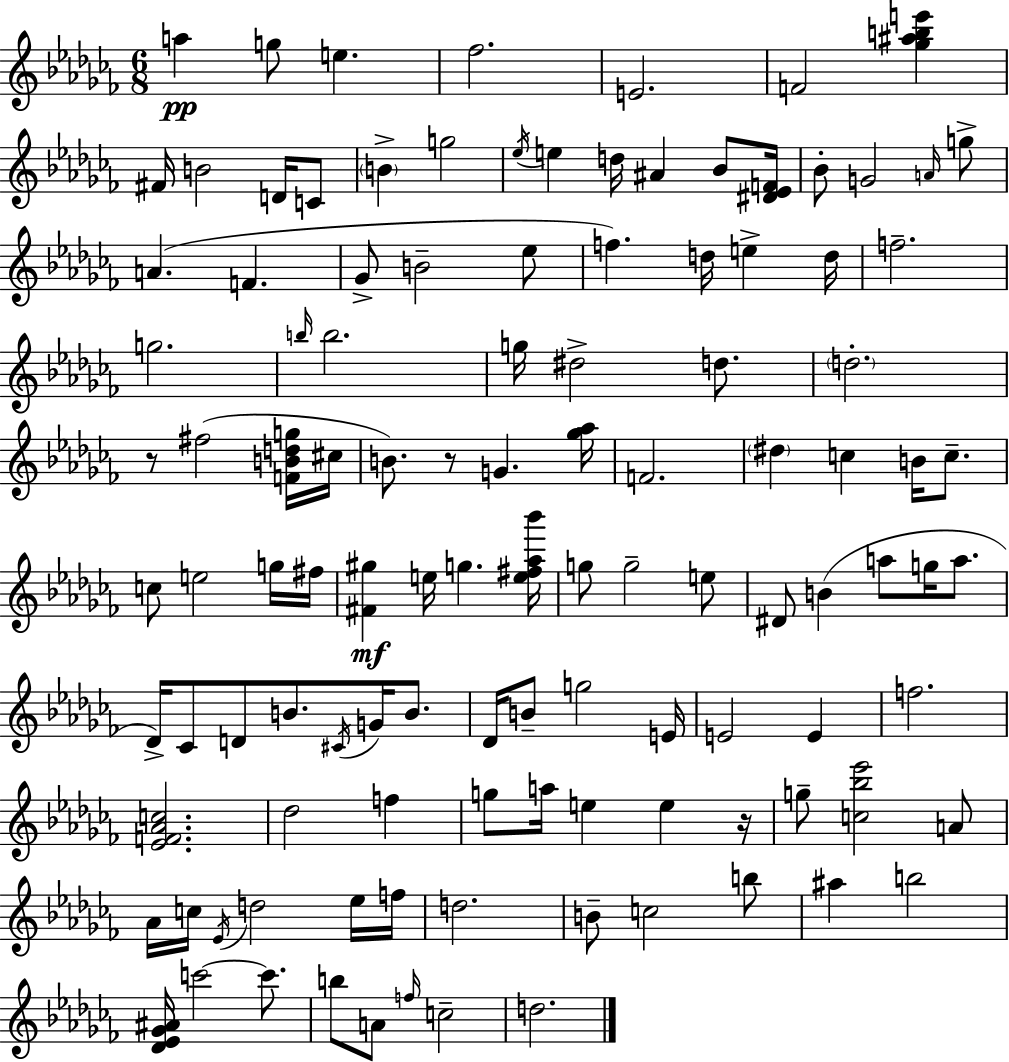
{
  \clef treble
  \numericTimeSignature
  \time 6/8
  \key aes \minor
  a''4\pp g''8 e''4. | fes''2. | e'2. | f'2 <ges'' ais'' b'' e'''>4 | \break fis'16 b'2 d'16 c'8 | \parenthesize b'4-> g''2 | \acciaccatura { ees''16 } e''4 d''16 ais'4 bes'8 <dis' ees' f'>16 | bes'8-. g'2 \grace { a'16 } g''8-> | \break a'4.( f'4. | ges'8-> b'2-- ees''8 | f''4.) d''16 e''4-> d''16 | f''2.-- | \break g''2. | \grace { b''16 } b''2. | g''16 dis''2-> d''8. | \parenthesize d''2.-. | \break r8 fis''2( <f' b' d'' g''>16 cis''16 | b'8.) r8 g'4. <ges'' aes''>16 | f'2. | \parenthesize dis''4 c''4 b'16 c''8.-- | \break c''8 e''2 g''16 fis''16 | <fis' gis''>4\mf e''16 g''4. <e'' fis'' aes'' bes'''>16 | g''8 g''2-- e''8 | dis'8 b'4( a''8 g''16 a''8. | \break des'16->) ces'8 d'8 b'8. \acciaccatura { cis'16 } g'16 b'8. | des'16 b'8-- g''2 e'16 | e'2 e'4 | f''2. | \break <ees' f' aes' c''>2. | des''2 f''4 | g''8 a''16 e''4 e''4 r16 | g''8-- <c'' bes'' ees'''>2 a'8 | \break aes'16 c''16 \acciaccatura { ees'16 } d''2 ees''16 f''16 | d''2. | b'8-- c''2 b''8 | ais''4 b''2 | \break <des' ees' ges' ais'>16 c'''2~ c'''8. | b''8 a'8 \grace { f''16 } c''2-- | d''2. | \bar "|."
}